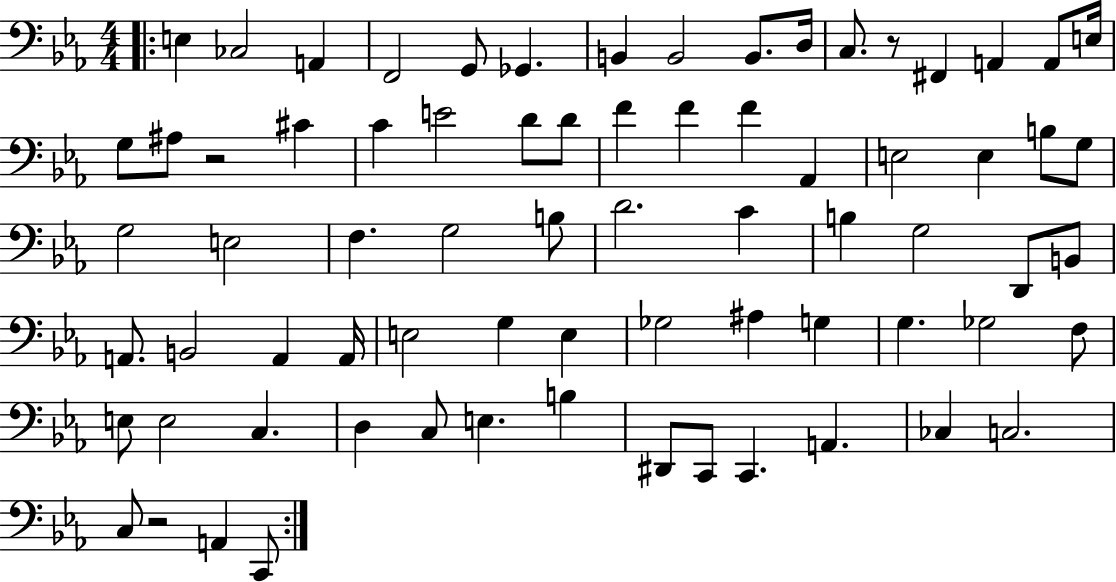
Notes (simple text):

E3/q Cb3/h A2/q F2/h G2/e Gb2/q. B2/q B2/h B2/e. D3/s C3/e. R/e F#2/q A2/q A2/e E3/s G3/e A#3/e R/h C#4/q C4/q E4/h D4/e D4/e F4/q F4/q F4/q Ab2/q E3/h E3/q B3/e G3/e G3/h E3/h F3/q. G3/h B3/e D4/h. C4/q B3/q G3/h D2/e B2/e A2/e. B2/h A2/q A2/s E3/h G3/q E3/q Gb3/h A#3/q G3/q G3/q. Gb3/h F3/e E3/e E3/h C3/q. D3/q C3/e E3/q. B3/q D#2/e C2/e C2/q. A2/q. Cb3/q C3/h. C3/e R/h A2/q C2/e